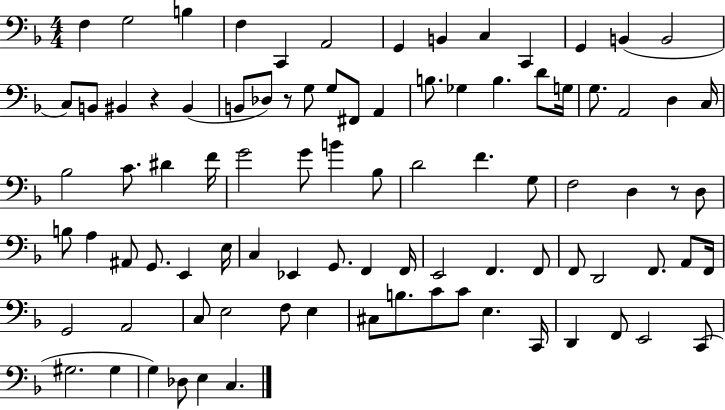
F3/q G3/h B3/q F3/q C2/q A2/h G2/q B2/q C3/q C2/q G2/q B2/q B2/h C3/e B2/e B#2/q R/q B#2/q B2/e Db3/e R/e G3/e G3/e F#2/e A2/q B3/e. Gb3/q B3/q. D4/e G3/s G3/e. A2/h D3/q C3/s Bb3/h C4/e. D#4/q F4/s G4/h G4/e B4/q Bb3/e D4/h F4/q. G3/e F3/h D3/q R/e D3/e B3/e A3/q A#2/e G2/e. E2/q E3/s C3/q Eb2/q G2/e. F2/q F2/s E2/h F2/q. F2/e F2/e D2/h F2/e. A2/e F2/s G2/h A2/h C3/e E3/h F3/e E3/q C#3/e B3/e. C4/e C4/e E3/q. C2/s D2/q F2/e E2/h C2/e G#3/h. G#3/q G3/q Db3/e E3/q C3/q.